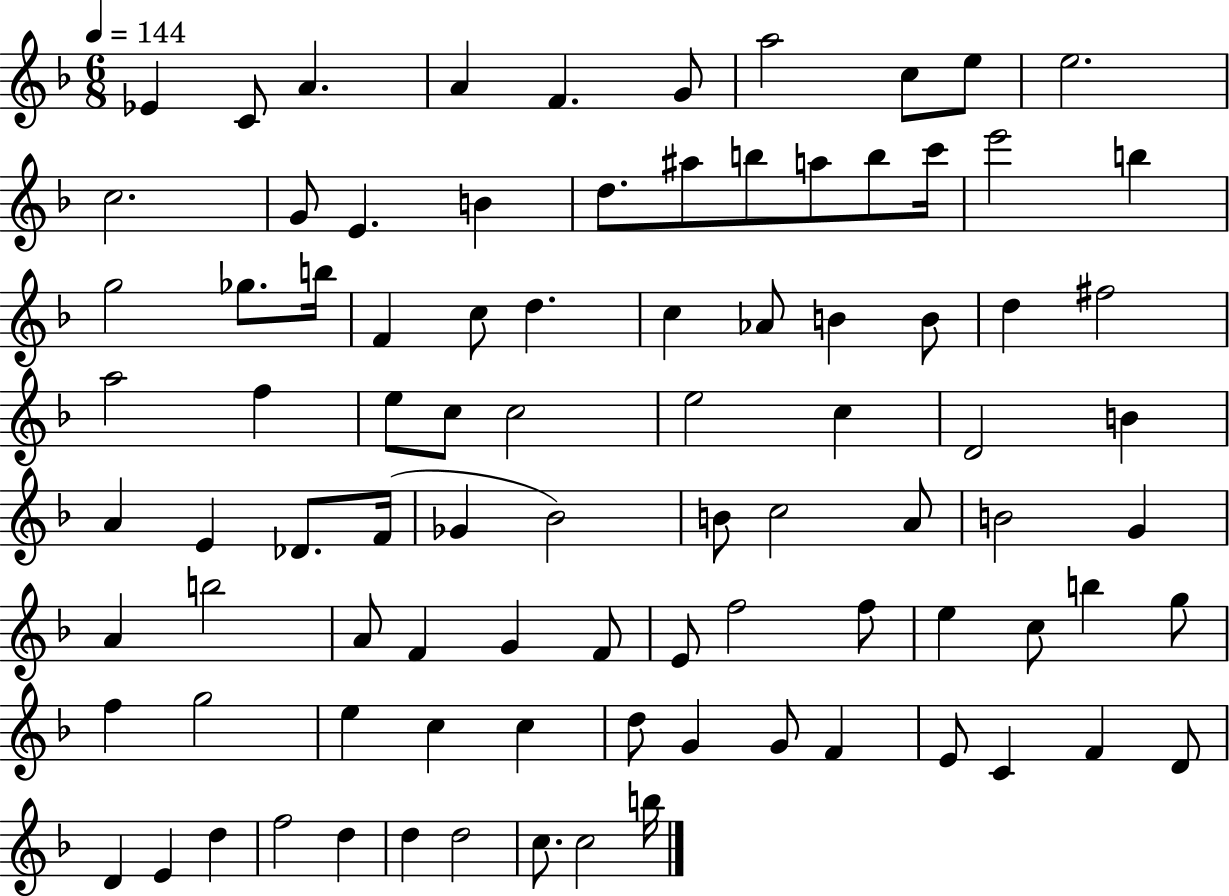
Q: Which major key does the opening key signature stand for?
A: F major